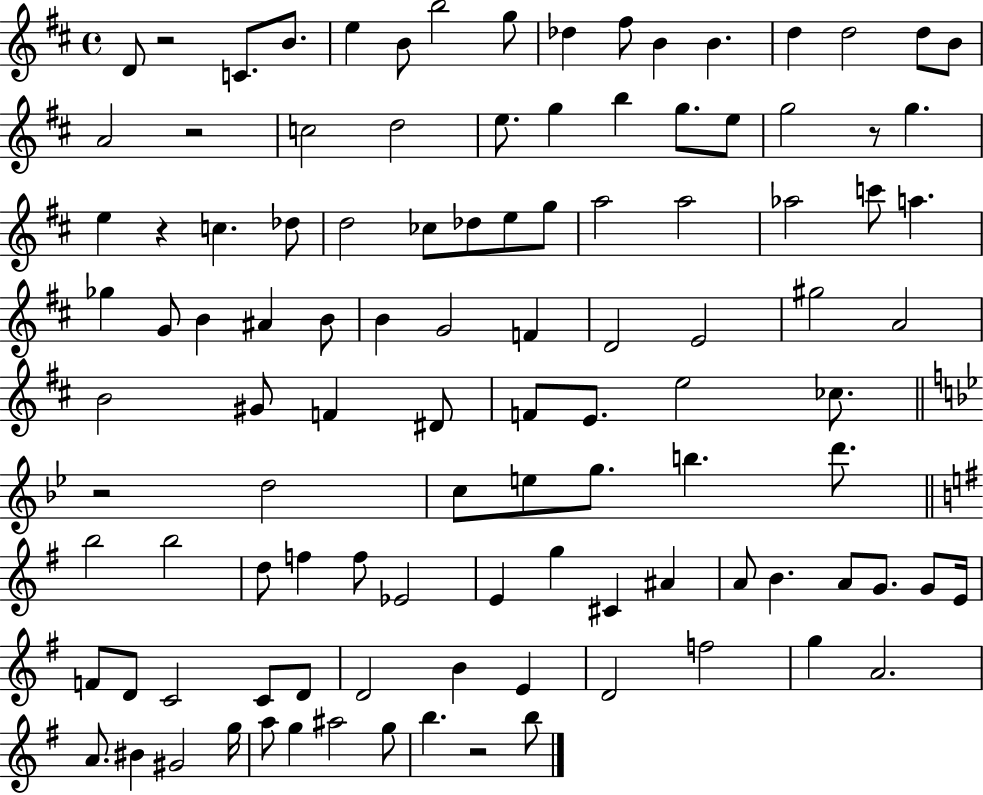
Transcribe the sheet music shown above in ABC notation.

X:1
T:
M:C
L:1/8
K:D
D z4 =C3/2 B3/2 | e2 B b4 g | _d2 f B2 B3 | d2 d4 d B |
A4 z4 | =c4 d4 | e3/2 g2 b2 g3/2 e | g4 z g3 |
e2 z2 =c3 _d | d4 _c _d e g | a4 a4 | _a4 =c' =a3 |
_g2 =G B2 ^A2 B | B2 G4 =F2 | D4 E4 | ^g4 A4 |
B4 ^G =F2 ^D | =F E3/2 e4 _c3/2 ||
K:Bb
z4 d4 | c =e g3/2 =b3 d'3/2 ||
K:G
b4 b4 | d =f2 =f _E4 | E2 g2 ^C2 ^A2 | A B3 A G3/2 G E/2 |
=F D C4 C D | D4 B2 E2 | D4 =f4 | g2 A6 |
A3/2 ^B2 ^G4 =g/2 | a g2 ^a4 g | b3 z4 b |]